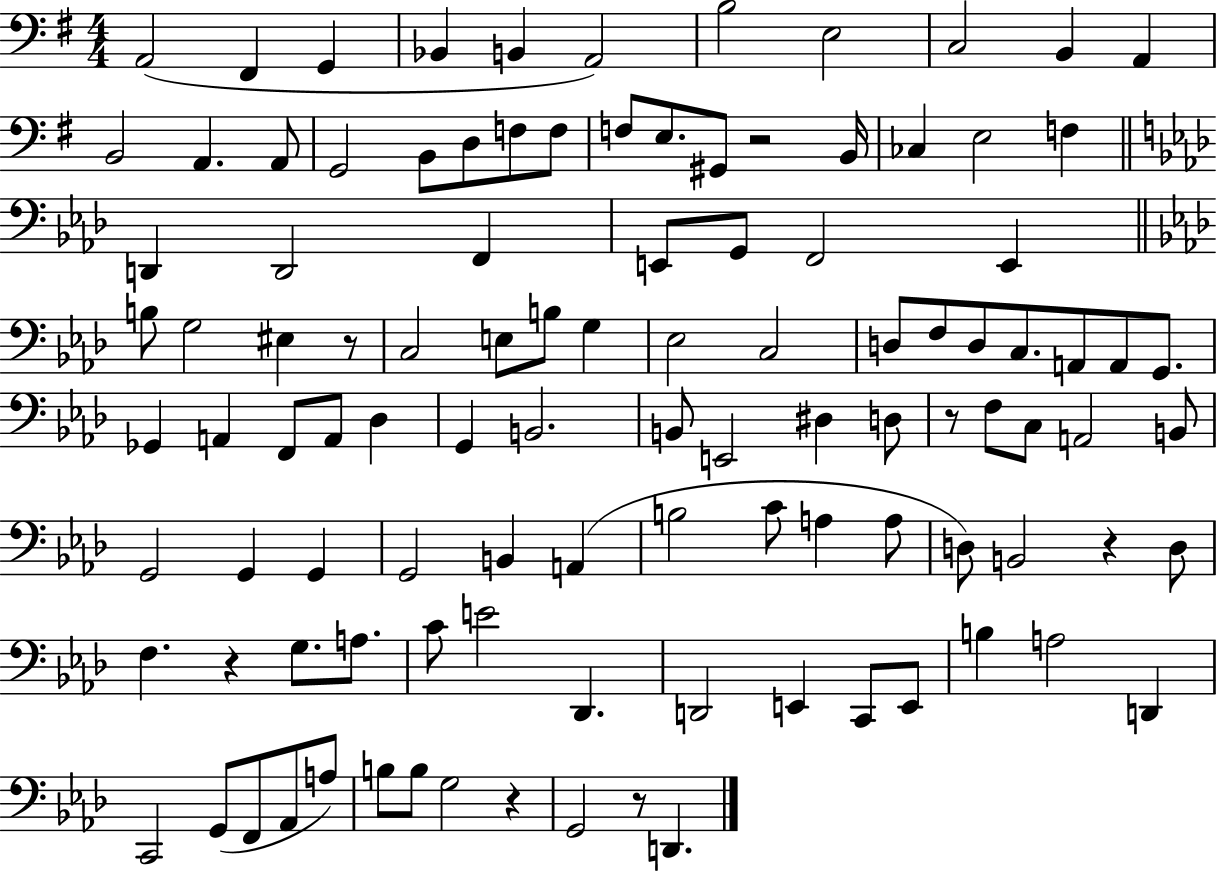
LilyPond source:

{
  \clef bass
  \numericTimeSignature
  \time 4/4
  \key g \major
  a,2( fis,4 g,4 | bes,4 b,4 a,2) | b2 e2 | c2 b,4 a,4 | \break b,2 a,4. a,8 | g,2 b,8 d8 f8 f8 | f8 e8. gis,8 r2 b,16 | ces4 e2 f4 | \break \bar "||" \break \key aes \major d,4 d,2 f,4 | e,8 g,8 f,2 e,4 | \bar "||" \break \key f \minor b8 g2 eis4 r8 | c2 e8 b8 g4 | ees2 c2 | d8 f8 d8 c8. a,8 a,8 g,8. | \break ges,4 a,4 f,8 a,8 des4 | g,4 b,2. | b,8 e,2 dis4 d8 | r8 f8 c8 a,2 b,8 | \break g,2 g,4 g,4 | g,2 b,4 a,4( | b2 c'8 a4 a8 | d8) b,2 r4 d8 | \break f4. r4 g8. a8. | c'8 e'2 des,4. | d,2 e,4 c,8 e,8 | b4 a2 d,4 | \break c,2 g,8( f,8 aes,8 a8) | b8 b8 g2 r4 | g,2 r8 d,4. | \bar "|."
}